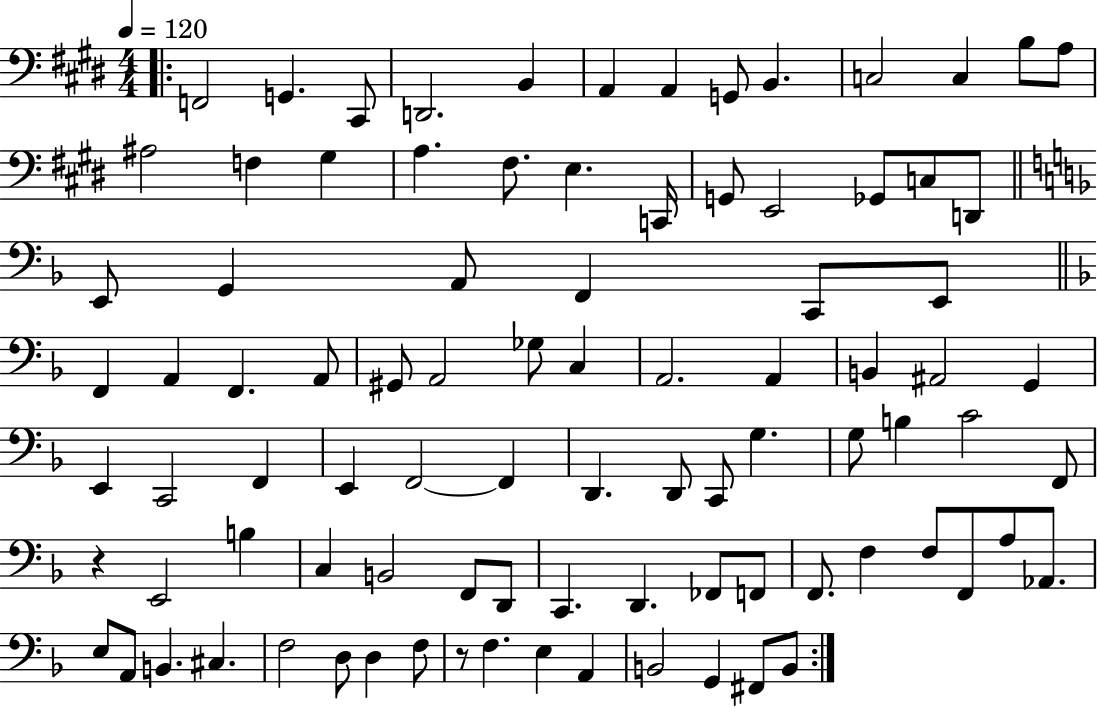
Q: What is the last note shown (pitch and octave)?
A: B2